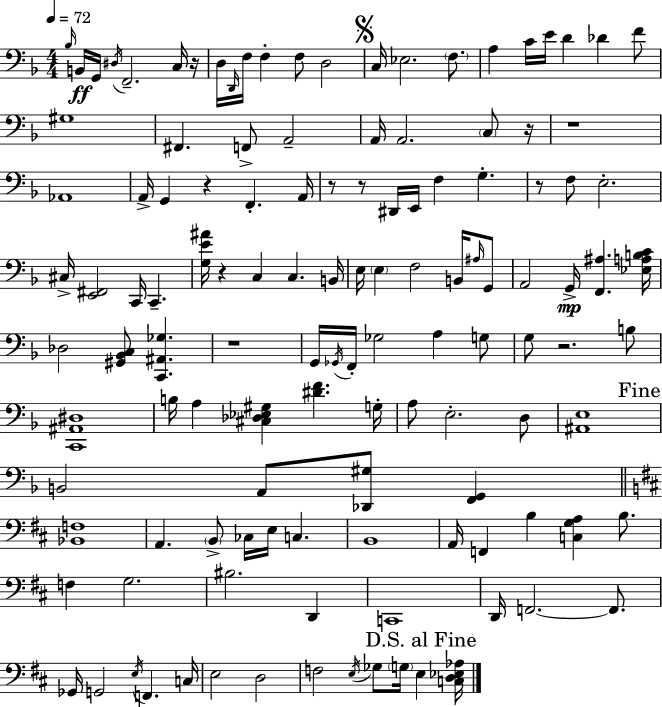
{Bb3/s} B2/s G2/s {D#3/s} F2/h. C3/s R/s D3/s {D2/s} F3/s F3/q F3/e D3/h C3/s Eb3/h. F3/e. A3/q C4/s E4/s D4/q Db4/q F4/e G#3/w F#2/q. F2/e A2/h A2/s A2/h. C3/e R/s R/w Ab2/w A2/s G2/q R/q F2/q. A2/s R/e R/e D#2/s E2/s F3/q G3/q. R/e F3/e E3/h. C#3/s [E2,F#2]/h C2/s C2/q. [G3,E4,A#4]/s R/q C3/q C3/q. B2/s E3/s E3/q F3/h B2/s {A#3/s} G2/e A2/h G2/s [F2,A#3]/q. [Eb3,A3,B3,C4]/s Db3/h [G#2,Bb2,C3]/e [C2,A#2,Gb3]/q. R/w G2/s {Gb2/s} F2/s Gb3/h A3/q G3/e G3/e R/h. B3/e [C2,A#2,D#3]/w B3/s A3/q [C#3,Db3,Eb3,G#3]/q [D#4,F4]/q. G3/s A3/e E3/h. D3/e [A#2,E3]/w B2/h A2/e [Db2,G#3]/e [F2,G2]/q [Bb2,F3]/w A2/q. B2/e Cb3/s E3/s C3/q. B2/w A2/s F2/q B3/q [C3,G3,A3]/q B3/e. F3/q G3/h. B#3/h. D2/q C2/w D2/s F2/h. F2/e. Gb2/s G2/h {E3/s} F2/q. C3/s E3/h D3/h F3/h {E3/s} Gb3/e G3/s E3/q [C3,D3,Eb3,Ab3]/s